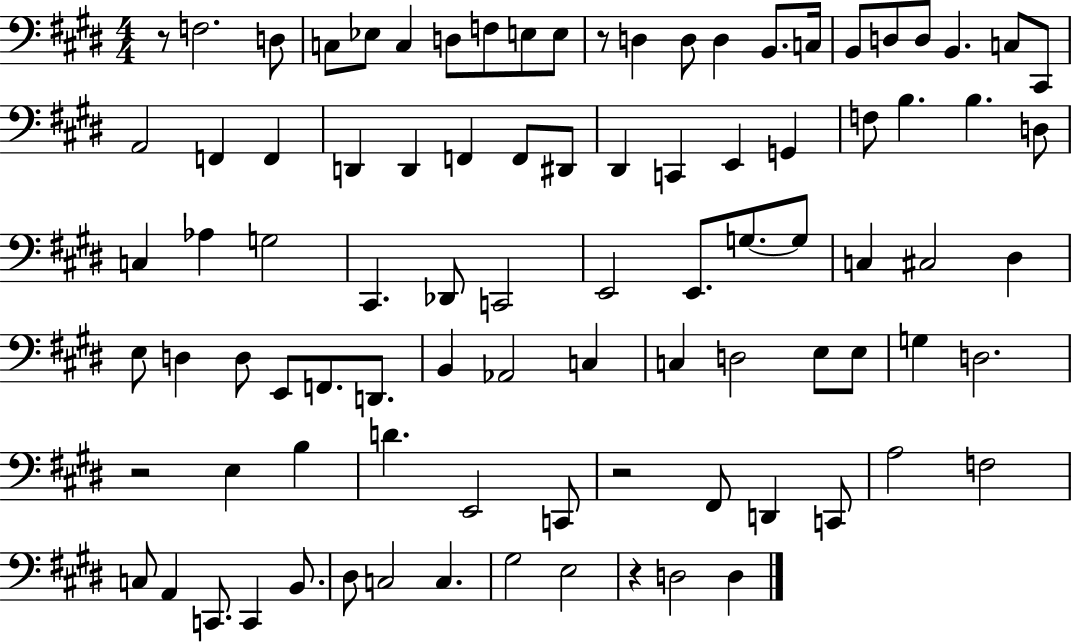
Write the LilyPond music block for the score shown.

{
  \clef bass
  \numericTimeSignature
  \time 4/4
  \key e \major
  r8 f2. d8 | c8 ees8 c4 d8 f8 e8 e8 | r8 d4 d8 d4 b,8. c16 | b,8 d8 d8 b,4. c8 cis,8 | \break a,2 f,4 f,4 | d,4 d,4 f,4 f,8 dis,8 | dis,4 c,4 e,4 g,4 | f8 b4. b4. d8 | \break c4 aes4 g2 | cis,4. des,8 c,2 | e,2 e,8. g8.~ g8 | c4 cis2 dis4 | \break e8 d4 d8 e,8 f,8. d,8. | b,4 aes,2 c4 | c4 d2 e8 e8 | g4 d2. | \break r2 e4 b4 | d'4. e,2 c,8 | r2 fis,8 d,4 c,8 | a2 f2 | \break c8 a,4 c,8. c,4 b,8. | dis8 c2 c4. | gis2 e2 | r4 d2 d4 | \break \bar "|."
}